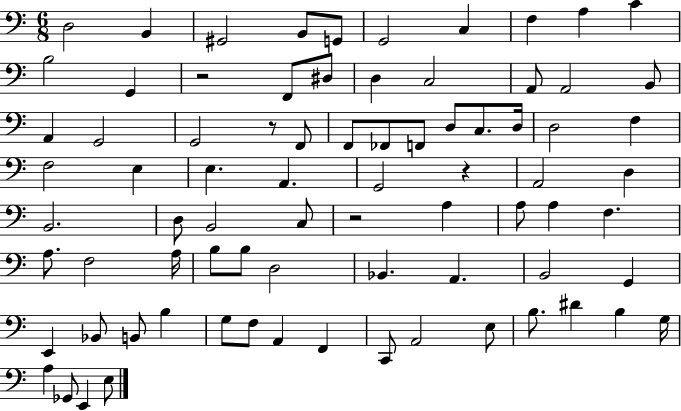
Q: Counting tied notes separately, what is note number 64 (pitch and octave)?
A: F2